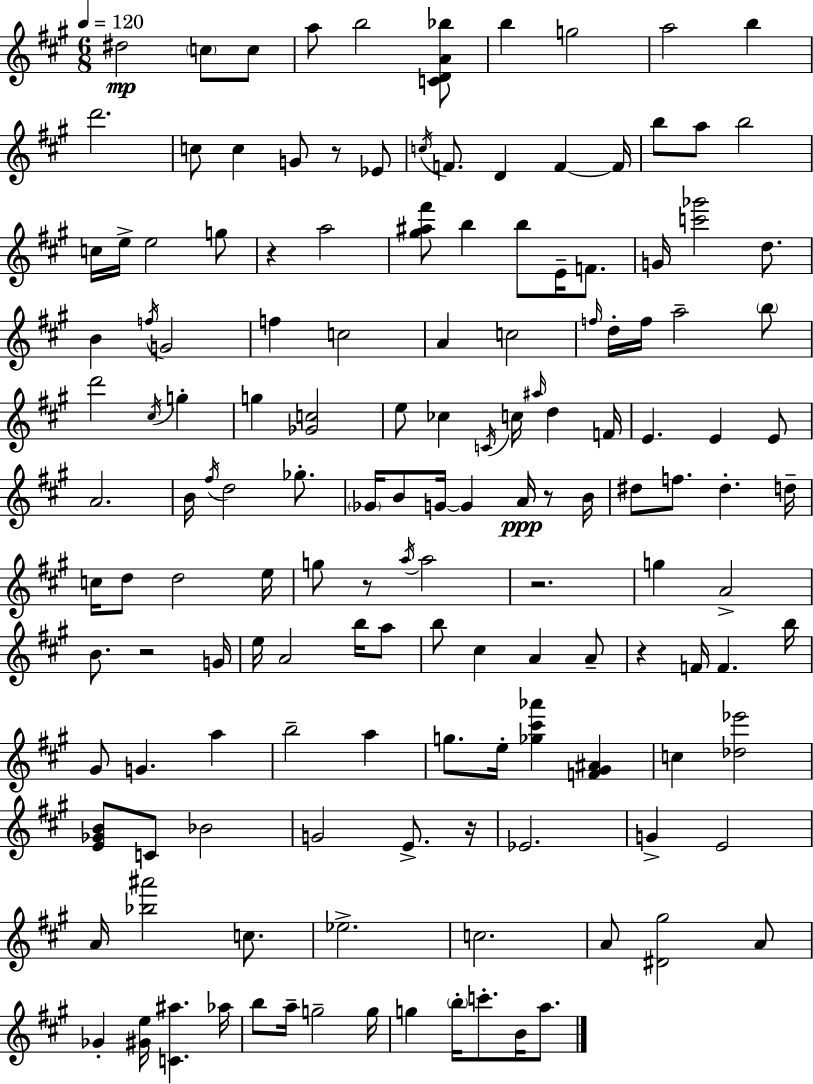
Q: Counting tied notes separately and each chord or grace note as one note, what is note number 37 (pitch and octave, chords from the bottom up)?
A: B4